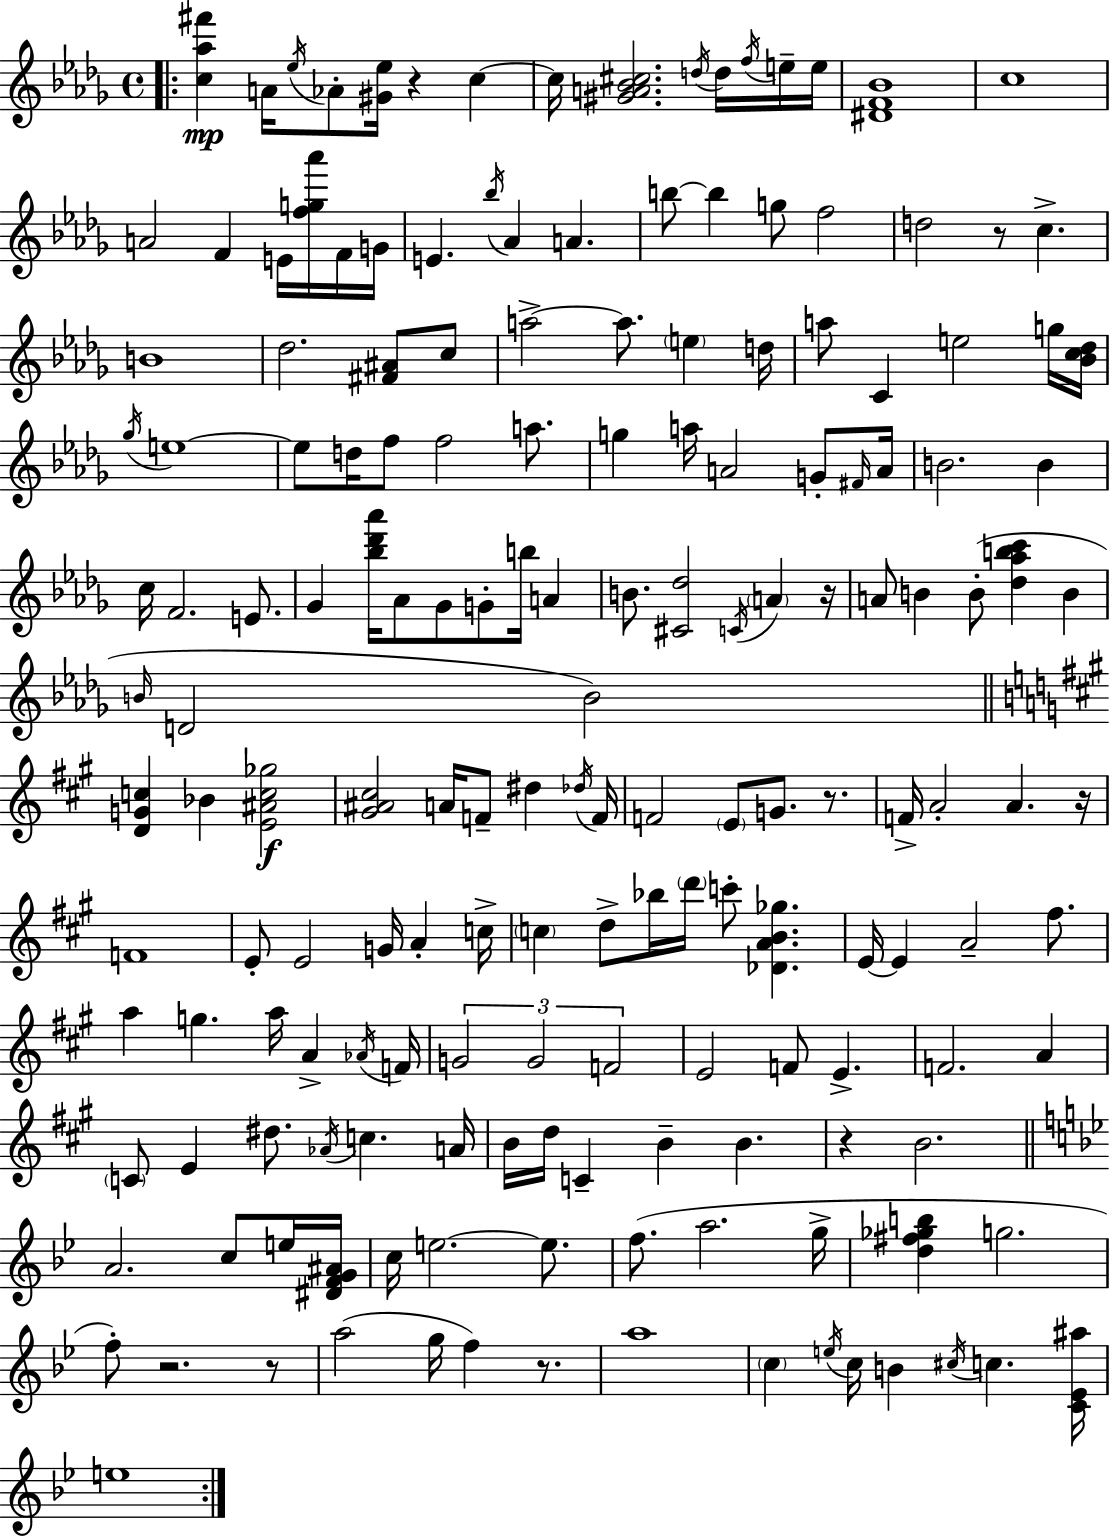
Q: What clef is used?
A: treble